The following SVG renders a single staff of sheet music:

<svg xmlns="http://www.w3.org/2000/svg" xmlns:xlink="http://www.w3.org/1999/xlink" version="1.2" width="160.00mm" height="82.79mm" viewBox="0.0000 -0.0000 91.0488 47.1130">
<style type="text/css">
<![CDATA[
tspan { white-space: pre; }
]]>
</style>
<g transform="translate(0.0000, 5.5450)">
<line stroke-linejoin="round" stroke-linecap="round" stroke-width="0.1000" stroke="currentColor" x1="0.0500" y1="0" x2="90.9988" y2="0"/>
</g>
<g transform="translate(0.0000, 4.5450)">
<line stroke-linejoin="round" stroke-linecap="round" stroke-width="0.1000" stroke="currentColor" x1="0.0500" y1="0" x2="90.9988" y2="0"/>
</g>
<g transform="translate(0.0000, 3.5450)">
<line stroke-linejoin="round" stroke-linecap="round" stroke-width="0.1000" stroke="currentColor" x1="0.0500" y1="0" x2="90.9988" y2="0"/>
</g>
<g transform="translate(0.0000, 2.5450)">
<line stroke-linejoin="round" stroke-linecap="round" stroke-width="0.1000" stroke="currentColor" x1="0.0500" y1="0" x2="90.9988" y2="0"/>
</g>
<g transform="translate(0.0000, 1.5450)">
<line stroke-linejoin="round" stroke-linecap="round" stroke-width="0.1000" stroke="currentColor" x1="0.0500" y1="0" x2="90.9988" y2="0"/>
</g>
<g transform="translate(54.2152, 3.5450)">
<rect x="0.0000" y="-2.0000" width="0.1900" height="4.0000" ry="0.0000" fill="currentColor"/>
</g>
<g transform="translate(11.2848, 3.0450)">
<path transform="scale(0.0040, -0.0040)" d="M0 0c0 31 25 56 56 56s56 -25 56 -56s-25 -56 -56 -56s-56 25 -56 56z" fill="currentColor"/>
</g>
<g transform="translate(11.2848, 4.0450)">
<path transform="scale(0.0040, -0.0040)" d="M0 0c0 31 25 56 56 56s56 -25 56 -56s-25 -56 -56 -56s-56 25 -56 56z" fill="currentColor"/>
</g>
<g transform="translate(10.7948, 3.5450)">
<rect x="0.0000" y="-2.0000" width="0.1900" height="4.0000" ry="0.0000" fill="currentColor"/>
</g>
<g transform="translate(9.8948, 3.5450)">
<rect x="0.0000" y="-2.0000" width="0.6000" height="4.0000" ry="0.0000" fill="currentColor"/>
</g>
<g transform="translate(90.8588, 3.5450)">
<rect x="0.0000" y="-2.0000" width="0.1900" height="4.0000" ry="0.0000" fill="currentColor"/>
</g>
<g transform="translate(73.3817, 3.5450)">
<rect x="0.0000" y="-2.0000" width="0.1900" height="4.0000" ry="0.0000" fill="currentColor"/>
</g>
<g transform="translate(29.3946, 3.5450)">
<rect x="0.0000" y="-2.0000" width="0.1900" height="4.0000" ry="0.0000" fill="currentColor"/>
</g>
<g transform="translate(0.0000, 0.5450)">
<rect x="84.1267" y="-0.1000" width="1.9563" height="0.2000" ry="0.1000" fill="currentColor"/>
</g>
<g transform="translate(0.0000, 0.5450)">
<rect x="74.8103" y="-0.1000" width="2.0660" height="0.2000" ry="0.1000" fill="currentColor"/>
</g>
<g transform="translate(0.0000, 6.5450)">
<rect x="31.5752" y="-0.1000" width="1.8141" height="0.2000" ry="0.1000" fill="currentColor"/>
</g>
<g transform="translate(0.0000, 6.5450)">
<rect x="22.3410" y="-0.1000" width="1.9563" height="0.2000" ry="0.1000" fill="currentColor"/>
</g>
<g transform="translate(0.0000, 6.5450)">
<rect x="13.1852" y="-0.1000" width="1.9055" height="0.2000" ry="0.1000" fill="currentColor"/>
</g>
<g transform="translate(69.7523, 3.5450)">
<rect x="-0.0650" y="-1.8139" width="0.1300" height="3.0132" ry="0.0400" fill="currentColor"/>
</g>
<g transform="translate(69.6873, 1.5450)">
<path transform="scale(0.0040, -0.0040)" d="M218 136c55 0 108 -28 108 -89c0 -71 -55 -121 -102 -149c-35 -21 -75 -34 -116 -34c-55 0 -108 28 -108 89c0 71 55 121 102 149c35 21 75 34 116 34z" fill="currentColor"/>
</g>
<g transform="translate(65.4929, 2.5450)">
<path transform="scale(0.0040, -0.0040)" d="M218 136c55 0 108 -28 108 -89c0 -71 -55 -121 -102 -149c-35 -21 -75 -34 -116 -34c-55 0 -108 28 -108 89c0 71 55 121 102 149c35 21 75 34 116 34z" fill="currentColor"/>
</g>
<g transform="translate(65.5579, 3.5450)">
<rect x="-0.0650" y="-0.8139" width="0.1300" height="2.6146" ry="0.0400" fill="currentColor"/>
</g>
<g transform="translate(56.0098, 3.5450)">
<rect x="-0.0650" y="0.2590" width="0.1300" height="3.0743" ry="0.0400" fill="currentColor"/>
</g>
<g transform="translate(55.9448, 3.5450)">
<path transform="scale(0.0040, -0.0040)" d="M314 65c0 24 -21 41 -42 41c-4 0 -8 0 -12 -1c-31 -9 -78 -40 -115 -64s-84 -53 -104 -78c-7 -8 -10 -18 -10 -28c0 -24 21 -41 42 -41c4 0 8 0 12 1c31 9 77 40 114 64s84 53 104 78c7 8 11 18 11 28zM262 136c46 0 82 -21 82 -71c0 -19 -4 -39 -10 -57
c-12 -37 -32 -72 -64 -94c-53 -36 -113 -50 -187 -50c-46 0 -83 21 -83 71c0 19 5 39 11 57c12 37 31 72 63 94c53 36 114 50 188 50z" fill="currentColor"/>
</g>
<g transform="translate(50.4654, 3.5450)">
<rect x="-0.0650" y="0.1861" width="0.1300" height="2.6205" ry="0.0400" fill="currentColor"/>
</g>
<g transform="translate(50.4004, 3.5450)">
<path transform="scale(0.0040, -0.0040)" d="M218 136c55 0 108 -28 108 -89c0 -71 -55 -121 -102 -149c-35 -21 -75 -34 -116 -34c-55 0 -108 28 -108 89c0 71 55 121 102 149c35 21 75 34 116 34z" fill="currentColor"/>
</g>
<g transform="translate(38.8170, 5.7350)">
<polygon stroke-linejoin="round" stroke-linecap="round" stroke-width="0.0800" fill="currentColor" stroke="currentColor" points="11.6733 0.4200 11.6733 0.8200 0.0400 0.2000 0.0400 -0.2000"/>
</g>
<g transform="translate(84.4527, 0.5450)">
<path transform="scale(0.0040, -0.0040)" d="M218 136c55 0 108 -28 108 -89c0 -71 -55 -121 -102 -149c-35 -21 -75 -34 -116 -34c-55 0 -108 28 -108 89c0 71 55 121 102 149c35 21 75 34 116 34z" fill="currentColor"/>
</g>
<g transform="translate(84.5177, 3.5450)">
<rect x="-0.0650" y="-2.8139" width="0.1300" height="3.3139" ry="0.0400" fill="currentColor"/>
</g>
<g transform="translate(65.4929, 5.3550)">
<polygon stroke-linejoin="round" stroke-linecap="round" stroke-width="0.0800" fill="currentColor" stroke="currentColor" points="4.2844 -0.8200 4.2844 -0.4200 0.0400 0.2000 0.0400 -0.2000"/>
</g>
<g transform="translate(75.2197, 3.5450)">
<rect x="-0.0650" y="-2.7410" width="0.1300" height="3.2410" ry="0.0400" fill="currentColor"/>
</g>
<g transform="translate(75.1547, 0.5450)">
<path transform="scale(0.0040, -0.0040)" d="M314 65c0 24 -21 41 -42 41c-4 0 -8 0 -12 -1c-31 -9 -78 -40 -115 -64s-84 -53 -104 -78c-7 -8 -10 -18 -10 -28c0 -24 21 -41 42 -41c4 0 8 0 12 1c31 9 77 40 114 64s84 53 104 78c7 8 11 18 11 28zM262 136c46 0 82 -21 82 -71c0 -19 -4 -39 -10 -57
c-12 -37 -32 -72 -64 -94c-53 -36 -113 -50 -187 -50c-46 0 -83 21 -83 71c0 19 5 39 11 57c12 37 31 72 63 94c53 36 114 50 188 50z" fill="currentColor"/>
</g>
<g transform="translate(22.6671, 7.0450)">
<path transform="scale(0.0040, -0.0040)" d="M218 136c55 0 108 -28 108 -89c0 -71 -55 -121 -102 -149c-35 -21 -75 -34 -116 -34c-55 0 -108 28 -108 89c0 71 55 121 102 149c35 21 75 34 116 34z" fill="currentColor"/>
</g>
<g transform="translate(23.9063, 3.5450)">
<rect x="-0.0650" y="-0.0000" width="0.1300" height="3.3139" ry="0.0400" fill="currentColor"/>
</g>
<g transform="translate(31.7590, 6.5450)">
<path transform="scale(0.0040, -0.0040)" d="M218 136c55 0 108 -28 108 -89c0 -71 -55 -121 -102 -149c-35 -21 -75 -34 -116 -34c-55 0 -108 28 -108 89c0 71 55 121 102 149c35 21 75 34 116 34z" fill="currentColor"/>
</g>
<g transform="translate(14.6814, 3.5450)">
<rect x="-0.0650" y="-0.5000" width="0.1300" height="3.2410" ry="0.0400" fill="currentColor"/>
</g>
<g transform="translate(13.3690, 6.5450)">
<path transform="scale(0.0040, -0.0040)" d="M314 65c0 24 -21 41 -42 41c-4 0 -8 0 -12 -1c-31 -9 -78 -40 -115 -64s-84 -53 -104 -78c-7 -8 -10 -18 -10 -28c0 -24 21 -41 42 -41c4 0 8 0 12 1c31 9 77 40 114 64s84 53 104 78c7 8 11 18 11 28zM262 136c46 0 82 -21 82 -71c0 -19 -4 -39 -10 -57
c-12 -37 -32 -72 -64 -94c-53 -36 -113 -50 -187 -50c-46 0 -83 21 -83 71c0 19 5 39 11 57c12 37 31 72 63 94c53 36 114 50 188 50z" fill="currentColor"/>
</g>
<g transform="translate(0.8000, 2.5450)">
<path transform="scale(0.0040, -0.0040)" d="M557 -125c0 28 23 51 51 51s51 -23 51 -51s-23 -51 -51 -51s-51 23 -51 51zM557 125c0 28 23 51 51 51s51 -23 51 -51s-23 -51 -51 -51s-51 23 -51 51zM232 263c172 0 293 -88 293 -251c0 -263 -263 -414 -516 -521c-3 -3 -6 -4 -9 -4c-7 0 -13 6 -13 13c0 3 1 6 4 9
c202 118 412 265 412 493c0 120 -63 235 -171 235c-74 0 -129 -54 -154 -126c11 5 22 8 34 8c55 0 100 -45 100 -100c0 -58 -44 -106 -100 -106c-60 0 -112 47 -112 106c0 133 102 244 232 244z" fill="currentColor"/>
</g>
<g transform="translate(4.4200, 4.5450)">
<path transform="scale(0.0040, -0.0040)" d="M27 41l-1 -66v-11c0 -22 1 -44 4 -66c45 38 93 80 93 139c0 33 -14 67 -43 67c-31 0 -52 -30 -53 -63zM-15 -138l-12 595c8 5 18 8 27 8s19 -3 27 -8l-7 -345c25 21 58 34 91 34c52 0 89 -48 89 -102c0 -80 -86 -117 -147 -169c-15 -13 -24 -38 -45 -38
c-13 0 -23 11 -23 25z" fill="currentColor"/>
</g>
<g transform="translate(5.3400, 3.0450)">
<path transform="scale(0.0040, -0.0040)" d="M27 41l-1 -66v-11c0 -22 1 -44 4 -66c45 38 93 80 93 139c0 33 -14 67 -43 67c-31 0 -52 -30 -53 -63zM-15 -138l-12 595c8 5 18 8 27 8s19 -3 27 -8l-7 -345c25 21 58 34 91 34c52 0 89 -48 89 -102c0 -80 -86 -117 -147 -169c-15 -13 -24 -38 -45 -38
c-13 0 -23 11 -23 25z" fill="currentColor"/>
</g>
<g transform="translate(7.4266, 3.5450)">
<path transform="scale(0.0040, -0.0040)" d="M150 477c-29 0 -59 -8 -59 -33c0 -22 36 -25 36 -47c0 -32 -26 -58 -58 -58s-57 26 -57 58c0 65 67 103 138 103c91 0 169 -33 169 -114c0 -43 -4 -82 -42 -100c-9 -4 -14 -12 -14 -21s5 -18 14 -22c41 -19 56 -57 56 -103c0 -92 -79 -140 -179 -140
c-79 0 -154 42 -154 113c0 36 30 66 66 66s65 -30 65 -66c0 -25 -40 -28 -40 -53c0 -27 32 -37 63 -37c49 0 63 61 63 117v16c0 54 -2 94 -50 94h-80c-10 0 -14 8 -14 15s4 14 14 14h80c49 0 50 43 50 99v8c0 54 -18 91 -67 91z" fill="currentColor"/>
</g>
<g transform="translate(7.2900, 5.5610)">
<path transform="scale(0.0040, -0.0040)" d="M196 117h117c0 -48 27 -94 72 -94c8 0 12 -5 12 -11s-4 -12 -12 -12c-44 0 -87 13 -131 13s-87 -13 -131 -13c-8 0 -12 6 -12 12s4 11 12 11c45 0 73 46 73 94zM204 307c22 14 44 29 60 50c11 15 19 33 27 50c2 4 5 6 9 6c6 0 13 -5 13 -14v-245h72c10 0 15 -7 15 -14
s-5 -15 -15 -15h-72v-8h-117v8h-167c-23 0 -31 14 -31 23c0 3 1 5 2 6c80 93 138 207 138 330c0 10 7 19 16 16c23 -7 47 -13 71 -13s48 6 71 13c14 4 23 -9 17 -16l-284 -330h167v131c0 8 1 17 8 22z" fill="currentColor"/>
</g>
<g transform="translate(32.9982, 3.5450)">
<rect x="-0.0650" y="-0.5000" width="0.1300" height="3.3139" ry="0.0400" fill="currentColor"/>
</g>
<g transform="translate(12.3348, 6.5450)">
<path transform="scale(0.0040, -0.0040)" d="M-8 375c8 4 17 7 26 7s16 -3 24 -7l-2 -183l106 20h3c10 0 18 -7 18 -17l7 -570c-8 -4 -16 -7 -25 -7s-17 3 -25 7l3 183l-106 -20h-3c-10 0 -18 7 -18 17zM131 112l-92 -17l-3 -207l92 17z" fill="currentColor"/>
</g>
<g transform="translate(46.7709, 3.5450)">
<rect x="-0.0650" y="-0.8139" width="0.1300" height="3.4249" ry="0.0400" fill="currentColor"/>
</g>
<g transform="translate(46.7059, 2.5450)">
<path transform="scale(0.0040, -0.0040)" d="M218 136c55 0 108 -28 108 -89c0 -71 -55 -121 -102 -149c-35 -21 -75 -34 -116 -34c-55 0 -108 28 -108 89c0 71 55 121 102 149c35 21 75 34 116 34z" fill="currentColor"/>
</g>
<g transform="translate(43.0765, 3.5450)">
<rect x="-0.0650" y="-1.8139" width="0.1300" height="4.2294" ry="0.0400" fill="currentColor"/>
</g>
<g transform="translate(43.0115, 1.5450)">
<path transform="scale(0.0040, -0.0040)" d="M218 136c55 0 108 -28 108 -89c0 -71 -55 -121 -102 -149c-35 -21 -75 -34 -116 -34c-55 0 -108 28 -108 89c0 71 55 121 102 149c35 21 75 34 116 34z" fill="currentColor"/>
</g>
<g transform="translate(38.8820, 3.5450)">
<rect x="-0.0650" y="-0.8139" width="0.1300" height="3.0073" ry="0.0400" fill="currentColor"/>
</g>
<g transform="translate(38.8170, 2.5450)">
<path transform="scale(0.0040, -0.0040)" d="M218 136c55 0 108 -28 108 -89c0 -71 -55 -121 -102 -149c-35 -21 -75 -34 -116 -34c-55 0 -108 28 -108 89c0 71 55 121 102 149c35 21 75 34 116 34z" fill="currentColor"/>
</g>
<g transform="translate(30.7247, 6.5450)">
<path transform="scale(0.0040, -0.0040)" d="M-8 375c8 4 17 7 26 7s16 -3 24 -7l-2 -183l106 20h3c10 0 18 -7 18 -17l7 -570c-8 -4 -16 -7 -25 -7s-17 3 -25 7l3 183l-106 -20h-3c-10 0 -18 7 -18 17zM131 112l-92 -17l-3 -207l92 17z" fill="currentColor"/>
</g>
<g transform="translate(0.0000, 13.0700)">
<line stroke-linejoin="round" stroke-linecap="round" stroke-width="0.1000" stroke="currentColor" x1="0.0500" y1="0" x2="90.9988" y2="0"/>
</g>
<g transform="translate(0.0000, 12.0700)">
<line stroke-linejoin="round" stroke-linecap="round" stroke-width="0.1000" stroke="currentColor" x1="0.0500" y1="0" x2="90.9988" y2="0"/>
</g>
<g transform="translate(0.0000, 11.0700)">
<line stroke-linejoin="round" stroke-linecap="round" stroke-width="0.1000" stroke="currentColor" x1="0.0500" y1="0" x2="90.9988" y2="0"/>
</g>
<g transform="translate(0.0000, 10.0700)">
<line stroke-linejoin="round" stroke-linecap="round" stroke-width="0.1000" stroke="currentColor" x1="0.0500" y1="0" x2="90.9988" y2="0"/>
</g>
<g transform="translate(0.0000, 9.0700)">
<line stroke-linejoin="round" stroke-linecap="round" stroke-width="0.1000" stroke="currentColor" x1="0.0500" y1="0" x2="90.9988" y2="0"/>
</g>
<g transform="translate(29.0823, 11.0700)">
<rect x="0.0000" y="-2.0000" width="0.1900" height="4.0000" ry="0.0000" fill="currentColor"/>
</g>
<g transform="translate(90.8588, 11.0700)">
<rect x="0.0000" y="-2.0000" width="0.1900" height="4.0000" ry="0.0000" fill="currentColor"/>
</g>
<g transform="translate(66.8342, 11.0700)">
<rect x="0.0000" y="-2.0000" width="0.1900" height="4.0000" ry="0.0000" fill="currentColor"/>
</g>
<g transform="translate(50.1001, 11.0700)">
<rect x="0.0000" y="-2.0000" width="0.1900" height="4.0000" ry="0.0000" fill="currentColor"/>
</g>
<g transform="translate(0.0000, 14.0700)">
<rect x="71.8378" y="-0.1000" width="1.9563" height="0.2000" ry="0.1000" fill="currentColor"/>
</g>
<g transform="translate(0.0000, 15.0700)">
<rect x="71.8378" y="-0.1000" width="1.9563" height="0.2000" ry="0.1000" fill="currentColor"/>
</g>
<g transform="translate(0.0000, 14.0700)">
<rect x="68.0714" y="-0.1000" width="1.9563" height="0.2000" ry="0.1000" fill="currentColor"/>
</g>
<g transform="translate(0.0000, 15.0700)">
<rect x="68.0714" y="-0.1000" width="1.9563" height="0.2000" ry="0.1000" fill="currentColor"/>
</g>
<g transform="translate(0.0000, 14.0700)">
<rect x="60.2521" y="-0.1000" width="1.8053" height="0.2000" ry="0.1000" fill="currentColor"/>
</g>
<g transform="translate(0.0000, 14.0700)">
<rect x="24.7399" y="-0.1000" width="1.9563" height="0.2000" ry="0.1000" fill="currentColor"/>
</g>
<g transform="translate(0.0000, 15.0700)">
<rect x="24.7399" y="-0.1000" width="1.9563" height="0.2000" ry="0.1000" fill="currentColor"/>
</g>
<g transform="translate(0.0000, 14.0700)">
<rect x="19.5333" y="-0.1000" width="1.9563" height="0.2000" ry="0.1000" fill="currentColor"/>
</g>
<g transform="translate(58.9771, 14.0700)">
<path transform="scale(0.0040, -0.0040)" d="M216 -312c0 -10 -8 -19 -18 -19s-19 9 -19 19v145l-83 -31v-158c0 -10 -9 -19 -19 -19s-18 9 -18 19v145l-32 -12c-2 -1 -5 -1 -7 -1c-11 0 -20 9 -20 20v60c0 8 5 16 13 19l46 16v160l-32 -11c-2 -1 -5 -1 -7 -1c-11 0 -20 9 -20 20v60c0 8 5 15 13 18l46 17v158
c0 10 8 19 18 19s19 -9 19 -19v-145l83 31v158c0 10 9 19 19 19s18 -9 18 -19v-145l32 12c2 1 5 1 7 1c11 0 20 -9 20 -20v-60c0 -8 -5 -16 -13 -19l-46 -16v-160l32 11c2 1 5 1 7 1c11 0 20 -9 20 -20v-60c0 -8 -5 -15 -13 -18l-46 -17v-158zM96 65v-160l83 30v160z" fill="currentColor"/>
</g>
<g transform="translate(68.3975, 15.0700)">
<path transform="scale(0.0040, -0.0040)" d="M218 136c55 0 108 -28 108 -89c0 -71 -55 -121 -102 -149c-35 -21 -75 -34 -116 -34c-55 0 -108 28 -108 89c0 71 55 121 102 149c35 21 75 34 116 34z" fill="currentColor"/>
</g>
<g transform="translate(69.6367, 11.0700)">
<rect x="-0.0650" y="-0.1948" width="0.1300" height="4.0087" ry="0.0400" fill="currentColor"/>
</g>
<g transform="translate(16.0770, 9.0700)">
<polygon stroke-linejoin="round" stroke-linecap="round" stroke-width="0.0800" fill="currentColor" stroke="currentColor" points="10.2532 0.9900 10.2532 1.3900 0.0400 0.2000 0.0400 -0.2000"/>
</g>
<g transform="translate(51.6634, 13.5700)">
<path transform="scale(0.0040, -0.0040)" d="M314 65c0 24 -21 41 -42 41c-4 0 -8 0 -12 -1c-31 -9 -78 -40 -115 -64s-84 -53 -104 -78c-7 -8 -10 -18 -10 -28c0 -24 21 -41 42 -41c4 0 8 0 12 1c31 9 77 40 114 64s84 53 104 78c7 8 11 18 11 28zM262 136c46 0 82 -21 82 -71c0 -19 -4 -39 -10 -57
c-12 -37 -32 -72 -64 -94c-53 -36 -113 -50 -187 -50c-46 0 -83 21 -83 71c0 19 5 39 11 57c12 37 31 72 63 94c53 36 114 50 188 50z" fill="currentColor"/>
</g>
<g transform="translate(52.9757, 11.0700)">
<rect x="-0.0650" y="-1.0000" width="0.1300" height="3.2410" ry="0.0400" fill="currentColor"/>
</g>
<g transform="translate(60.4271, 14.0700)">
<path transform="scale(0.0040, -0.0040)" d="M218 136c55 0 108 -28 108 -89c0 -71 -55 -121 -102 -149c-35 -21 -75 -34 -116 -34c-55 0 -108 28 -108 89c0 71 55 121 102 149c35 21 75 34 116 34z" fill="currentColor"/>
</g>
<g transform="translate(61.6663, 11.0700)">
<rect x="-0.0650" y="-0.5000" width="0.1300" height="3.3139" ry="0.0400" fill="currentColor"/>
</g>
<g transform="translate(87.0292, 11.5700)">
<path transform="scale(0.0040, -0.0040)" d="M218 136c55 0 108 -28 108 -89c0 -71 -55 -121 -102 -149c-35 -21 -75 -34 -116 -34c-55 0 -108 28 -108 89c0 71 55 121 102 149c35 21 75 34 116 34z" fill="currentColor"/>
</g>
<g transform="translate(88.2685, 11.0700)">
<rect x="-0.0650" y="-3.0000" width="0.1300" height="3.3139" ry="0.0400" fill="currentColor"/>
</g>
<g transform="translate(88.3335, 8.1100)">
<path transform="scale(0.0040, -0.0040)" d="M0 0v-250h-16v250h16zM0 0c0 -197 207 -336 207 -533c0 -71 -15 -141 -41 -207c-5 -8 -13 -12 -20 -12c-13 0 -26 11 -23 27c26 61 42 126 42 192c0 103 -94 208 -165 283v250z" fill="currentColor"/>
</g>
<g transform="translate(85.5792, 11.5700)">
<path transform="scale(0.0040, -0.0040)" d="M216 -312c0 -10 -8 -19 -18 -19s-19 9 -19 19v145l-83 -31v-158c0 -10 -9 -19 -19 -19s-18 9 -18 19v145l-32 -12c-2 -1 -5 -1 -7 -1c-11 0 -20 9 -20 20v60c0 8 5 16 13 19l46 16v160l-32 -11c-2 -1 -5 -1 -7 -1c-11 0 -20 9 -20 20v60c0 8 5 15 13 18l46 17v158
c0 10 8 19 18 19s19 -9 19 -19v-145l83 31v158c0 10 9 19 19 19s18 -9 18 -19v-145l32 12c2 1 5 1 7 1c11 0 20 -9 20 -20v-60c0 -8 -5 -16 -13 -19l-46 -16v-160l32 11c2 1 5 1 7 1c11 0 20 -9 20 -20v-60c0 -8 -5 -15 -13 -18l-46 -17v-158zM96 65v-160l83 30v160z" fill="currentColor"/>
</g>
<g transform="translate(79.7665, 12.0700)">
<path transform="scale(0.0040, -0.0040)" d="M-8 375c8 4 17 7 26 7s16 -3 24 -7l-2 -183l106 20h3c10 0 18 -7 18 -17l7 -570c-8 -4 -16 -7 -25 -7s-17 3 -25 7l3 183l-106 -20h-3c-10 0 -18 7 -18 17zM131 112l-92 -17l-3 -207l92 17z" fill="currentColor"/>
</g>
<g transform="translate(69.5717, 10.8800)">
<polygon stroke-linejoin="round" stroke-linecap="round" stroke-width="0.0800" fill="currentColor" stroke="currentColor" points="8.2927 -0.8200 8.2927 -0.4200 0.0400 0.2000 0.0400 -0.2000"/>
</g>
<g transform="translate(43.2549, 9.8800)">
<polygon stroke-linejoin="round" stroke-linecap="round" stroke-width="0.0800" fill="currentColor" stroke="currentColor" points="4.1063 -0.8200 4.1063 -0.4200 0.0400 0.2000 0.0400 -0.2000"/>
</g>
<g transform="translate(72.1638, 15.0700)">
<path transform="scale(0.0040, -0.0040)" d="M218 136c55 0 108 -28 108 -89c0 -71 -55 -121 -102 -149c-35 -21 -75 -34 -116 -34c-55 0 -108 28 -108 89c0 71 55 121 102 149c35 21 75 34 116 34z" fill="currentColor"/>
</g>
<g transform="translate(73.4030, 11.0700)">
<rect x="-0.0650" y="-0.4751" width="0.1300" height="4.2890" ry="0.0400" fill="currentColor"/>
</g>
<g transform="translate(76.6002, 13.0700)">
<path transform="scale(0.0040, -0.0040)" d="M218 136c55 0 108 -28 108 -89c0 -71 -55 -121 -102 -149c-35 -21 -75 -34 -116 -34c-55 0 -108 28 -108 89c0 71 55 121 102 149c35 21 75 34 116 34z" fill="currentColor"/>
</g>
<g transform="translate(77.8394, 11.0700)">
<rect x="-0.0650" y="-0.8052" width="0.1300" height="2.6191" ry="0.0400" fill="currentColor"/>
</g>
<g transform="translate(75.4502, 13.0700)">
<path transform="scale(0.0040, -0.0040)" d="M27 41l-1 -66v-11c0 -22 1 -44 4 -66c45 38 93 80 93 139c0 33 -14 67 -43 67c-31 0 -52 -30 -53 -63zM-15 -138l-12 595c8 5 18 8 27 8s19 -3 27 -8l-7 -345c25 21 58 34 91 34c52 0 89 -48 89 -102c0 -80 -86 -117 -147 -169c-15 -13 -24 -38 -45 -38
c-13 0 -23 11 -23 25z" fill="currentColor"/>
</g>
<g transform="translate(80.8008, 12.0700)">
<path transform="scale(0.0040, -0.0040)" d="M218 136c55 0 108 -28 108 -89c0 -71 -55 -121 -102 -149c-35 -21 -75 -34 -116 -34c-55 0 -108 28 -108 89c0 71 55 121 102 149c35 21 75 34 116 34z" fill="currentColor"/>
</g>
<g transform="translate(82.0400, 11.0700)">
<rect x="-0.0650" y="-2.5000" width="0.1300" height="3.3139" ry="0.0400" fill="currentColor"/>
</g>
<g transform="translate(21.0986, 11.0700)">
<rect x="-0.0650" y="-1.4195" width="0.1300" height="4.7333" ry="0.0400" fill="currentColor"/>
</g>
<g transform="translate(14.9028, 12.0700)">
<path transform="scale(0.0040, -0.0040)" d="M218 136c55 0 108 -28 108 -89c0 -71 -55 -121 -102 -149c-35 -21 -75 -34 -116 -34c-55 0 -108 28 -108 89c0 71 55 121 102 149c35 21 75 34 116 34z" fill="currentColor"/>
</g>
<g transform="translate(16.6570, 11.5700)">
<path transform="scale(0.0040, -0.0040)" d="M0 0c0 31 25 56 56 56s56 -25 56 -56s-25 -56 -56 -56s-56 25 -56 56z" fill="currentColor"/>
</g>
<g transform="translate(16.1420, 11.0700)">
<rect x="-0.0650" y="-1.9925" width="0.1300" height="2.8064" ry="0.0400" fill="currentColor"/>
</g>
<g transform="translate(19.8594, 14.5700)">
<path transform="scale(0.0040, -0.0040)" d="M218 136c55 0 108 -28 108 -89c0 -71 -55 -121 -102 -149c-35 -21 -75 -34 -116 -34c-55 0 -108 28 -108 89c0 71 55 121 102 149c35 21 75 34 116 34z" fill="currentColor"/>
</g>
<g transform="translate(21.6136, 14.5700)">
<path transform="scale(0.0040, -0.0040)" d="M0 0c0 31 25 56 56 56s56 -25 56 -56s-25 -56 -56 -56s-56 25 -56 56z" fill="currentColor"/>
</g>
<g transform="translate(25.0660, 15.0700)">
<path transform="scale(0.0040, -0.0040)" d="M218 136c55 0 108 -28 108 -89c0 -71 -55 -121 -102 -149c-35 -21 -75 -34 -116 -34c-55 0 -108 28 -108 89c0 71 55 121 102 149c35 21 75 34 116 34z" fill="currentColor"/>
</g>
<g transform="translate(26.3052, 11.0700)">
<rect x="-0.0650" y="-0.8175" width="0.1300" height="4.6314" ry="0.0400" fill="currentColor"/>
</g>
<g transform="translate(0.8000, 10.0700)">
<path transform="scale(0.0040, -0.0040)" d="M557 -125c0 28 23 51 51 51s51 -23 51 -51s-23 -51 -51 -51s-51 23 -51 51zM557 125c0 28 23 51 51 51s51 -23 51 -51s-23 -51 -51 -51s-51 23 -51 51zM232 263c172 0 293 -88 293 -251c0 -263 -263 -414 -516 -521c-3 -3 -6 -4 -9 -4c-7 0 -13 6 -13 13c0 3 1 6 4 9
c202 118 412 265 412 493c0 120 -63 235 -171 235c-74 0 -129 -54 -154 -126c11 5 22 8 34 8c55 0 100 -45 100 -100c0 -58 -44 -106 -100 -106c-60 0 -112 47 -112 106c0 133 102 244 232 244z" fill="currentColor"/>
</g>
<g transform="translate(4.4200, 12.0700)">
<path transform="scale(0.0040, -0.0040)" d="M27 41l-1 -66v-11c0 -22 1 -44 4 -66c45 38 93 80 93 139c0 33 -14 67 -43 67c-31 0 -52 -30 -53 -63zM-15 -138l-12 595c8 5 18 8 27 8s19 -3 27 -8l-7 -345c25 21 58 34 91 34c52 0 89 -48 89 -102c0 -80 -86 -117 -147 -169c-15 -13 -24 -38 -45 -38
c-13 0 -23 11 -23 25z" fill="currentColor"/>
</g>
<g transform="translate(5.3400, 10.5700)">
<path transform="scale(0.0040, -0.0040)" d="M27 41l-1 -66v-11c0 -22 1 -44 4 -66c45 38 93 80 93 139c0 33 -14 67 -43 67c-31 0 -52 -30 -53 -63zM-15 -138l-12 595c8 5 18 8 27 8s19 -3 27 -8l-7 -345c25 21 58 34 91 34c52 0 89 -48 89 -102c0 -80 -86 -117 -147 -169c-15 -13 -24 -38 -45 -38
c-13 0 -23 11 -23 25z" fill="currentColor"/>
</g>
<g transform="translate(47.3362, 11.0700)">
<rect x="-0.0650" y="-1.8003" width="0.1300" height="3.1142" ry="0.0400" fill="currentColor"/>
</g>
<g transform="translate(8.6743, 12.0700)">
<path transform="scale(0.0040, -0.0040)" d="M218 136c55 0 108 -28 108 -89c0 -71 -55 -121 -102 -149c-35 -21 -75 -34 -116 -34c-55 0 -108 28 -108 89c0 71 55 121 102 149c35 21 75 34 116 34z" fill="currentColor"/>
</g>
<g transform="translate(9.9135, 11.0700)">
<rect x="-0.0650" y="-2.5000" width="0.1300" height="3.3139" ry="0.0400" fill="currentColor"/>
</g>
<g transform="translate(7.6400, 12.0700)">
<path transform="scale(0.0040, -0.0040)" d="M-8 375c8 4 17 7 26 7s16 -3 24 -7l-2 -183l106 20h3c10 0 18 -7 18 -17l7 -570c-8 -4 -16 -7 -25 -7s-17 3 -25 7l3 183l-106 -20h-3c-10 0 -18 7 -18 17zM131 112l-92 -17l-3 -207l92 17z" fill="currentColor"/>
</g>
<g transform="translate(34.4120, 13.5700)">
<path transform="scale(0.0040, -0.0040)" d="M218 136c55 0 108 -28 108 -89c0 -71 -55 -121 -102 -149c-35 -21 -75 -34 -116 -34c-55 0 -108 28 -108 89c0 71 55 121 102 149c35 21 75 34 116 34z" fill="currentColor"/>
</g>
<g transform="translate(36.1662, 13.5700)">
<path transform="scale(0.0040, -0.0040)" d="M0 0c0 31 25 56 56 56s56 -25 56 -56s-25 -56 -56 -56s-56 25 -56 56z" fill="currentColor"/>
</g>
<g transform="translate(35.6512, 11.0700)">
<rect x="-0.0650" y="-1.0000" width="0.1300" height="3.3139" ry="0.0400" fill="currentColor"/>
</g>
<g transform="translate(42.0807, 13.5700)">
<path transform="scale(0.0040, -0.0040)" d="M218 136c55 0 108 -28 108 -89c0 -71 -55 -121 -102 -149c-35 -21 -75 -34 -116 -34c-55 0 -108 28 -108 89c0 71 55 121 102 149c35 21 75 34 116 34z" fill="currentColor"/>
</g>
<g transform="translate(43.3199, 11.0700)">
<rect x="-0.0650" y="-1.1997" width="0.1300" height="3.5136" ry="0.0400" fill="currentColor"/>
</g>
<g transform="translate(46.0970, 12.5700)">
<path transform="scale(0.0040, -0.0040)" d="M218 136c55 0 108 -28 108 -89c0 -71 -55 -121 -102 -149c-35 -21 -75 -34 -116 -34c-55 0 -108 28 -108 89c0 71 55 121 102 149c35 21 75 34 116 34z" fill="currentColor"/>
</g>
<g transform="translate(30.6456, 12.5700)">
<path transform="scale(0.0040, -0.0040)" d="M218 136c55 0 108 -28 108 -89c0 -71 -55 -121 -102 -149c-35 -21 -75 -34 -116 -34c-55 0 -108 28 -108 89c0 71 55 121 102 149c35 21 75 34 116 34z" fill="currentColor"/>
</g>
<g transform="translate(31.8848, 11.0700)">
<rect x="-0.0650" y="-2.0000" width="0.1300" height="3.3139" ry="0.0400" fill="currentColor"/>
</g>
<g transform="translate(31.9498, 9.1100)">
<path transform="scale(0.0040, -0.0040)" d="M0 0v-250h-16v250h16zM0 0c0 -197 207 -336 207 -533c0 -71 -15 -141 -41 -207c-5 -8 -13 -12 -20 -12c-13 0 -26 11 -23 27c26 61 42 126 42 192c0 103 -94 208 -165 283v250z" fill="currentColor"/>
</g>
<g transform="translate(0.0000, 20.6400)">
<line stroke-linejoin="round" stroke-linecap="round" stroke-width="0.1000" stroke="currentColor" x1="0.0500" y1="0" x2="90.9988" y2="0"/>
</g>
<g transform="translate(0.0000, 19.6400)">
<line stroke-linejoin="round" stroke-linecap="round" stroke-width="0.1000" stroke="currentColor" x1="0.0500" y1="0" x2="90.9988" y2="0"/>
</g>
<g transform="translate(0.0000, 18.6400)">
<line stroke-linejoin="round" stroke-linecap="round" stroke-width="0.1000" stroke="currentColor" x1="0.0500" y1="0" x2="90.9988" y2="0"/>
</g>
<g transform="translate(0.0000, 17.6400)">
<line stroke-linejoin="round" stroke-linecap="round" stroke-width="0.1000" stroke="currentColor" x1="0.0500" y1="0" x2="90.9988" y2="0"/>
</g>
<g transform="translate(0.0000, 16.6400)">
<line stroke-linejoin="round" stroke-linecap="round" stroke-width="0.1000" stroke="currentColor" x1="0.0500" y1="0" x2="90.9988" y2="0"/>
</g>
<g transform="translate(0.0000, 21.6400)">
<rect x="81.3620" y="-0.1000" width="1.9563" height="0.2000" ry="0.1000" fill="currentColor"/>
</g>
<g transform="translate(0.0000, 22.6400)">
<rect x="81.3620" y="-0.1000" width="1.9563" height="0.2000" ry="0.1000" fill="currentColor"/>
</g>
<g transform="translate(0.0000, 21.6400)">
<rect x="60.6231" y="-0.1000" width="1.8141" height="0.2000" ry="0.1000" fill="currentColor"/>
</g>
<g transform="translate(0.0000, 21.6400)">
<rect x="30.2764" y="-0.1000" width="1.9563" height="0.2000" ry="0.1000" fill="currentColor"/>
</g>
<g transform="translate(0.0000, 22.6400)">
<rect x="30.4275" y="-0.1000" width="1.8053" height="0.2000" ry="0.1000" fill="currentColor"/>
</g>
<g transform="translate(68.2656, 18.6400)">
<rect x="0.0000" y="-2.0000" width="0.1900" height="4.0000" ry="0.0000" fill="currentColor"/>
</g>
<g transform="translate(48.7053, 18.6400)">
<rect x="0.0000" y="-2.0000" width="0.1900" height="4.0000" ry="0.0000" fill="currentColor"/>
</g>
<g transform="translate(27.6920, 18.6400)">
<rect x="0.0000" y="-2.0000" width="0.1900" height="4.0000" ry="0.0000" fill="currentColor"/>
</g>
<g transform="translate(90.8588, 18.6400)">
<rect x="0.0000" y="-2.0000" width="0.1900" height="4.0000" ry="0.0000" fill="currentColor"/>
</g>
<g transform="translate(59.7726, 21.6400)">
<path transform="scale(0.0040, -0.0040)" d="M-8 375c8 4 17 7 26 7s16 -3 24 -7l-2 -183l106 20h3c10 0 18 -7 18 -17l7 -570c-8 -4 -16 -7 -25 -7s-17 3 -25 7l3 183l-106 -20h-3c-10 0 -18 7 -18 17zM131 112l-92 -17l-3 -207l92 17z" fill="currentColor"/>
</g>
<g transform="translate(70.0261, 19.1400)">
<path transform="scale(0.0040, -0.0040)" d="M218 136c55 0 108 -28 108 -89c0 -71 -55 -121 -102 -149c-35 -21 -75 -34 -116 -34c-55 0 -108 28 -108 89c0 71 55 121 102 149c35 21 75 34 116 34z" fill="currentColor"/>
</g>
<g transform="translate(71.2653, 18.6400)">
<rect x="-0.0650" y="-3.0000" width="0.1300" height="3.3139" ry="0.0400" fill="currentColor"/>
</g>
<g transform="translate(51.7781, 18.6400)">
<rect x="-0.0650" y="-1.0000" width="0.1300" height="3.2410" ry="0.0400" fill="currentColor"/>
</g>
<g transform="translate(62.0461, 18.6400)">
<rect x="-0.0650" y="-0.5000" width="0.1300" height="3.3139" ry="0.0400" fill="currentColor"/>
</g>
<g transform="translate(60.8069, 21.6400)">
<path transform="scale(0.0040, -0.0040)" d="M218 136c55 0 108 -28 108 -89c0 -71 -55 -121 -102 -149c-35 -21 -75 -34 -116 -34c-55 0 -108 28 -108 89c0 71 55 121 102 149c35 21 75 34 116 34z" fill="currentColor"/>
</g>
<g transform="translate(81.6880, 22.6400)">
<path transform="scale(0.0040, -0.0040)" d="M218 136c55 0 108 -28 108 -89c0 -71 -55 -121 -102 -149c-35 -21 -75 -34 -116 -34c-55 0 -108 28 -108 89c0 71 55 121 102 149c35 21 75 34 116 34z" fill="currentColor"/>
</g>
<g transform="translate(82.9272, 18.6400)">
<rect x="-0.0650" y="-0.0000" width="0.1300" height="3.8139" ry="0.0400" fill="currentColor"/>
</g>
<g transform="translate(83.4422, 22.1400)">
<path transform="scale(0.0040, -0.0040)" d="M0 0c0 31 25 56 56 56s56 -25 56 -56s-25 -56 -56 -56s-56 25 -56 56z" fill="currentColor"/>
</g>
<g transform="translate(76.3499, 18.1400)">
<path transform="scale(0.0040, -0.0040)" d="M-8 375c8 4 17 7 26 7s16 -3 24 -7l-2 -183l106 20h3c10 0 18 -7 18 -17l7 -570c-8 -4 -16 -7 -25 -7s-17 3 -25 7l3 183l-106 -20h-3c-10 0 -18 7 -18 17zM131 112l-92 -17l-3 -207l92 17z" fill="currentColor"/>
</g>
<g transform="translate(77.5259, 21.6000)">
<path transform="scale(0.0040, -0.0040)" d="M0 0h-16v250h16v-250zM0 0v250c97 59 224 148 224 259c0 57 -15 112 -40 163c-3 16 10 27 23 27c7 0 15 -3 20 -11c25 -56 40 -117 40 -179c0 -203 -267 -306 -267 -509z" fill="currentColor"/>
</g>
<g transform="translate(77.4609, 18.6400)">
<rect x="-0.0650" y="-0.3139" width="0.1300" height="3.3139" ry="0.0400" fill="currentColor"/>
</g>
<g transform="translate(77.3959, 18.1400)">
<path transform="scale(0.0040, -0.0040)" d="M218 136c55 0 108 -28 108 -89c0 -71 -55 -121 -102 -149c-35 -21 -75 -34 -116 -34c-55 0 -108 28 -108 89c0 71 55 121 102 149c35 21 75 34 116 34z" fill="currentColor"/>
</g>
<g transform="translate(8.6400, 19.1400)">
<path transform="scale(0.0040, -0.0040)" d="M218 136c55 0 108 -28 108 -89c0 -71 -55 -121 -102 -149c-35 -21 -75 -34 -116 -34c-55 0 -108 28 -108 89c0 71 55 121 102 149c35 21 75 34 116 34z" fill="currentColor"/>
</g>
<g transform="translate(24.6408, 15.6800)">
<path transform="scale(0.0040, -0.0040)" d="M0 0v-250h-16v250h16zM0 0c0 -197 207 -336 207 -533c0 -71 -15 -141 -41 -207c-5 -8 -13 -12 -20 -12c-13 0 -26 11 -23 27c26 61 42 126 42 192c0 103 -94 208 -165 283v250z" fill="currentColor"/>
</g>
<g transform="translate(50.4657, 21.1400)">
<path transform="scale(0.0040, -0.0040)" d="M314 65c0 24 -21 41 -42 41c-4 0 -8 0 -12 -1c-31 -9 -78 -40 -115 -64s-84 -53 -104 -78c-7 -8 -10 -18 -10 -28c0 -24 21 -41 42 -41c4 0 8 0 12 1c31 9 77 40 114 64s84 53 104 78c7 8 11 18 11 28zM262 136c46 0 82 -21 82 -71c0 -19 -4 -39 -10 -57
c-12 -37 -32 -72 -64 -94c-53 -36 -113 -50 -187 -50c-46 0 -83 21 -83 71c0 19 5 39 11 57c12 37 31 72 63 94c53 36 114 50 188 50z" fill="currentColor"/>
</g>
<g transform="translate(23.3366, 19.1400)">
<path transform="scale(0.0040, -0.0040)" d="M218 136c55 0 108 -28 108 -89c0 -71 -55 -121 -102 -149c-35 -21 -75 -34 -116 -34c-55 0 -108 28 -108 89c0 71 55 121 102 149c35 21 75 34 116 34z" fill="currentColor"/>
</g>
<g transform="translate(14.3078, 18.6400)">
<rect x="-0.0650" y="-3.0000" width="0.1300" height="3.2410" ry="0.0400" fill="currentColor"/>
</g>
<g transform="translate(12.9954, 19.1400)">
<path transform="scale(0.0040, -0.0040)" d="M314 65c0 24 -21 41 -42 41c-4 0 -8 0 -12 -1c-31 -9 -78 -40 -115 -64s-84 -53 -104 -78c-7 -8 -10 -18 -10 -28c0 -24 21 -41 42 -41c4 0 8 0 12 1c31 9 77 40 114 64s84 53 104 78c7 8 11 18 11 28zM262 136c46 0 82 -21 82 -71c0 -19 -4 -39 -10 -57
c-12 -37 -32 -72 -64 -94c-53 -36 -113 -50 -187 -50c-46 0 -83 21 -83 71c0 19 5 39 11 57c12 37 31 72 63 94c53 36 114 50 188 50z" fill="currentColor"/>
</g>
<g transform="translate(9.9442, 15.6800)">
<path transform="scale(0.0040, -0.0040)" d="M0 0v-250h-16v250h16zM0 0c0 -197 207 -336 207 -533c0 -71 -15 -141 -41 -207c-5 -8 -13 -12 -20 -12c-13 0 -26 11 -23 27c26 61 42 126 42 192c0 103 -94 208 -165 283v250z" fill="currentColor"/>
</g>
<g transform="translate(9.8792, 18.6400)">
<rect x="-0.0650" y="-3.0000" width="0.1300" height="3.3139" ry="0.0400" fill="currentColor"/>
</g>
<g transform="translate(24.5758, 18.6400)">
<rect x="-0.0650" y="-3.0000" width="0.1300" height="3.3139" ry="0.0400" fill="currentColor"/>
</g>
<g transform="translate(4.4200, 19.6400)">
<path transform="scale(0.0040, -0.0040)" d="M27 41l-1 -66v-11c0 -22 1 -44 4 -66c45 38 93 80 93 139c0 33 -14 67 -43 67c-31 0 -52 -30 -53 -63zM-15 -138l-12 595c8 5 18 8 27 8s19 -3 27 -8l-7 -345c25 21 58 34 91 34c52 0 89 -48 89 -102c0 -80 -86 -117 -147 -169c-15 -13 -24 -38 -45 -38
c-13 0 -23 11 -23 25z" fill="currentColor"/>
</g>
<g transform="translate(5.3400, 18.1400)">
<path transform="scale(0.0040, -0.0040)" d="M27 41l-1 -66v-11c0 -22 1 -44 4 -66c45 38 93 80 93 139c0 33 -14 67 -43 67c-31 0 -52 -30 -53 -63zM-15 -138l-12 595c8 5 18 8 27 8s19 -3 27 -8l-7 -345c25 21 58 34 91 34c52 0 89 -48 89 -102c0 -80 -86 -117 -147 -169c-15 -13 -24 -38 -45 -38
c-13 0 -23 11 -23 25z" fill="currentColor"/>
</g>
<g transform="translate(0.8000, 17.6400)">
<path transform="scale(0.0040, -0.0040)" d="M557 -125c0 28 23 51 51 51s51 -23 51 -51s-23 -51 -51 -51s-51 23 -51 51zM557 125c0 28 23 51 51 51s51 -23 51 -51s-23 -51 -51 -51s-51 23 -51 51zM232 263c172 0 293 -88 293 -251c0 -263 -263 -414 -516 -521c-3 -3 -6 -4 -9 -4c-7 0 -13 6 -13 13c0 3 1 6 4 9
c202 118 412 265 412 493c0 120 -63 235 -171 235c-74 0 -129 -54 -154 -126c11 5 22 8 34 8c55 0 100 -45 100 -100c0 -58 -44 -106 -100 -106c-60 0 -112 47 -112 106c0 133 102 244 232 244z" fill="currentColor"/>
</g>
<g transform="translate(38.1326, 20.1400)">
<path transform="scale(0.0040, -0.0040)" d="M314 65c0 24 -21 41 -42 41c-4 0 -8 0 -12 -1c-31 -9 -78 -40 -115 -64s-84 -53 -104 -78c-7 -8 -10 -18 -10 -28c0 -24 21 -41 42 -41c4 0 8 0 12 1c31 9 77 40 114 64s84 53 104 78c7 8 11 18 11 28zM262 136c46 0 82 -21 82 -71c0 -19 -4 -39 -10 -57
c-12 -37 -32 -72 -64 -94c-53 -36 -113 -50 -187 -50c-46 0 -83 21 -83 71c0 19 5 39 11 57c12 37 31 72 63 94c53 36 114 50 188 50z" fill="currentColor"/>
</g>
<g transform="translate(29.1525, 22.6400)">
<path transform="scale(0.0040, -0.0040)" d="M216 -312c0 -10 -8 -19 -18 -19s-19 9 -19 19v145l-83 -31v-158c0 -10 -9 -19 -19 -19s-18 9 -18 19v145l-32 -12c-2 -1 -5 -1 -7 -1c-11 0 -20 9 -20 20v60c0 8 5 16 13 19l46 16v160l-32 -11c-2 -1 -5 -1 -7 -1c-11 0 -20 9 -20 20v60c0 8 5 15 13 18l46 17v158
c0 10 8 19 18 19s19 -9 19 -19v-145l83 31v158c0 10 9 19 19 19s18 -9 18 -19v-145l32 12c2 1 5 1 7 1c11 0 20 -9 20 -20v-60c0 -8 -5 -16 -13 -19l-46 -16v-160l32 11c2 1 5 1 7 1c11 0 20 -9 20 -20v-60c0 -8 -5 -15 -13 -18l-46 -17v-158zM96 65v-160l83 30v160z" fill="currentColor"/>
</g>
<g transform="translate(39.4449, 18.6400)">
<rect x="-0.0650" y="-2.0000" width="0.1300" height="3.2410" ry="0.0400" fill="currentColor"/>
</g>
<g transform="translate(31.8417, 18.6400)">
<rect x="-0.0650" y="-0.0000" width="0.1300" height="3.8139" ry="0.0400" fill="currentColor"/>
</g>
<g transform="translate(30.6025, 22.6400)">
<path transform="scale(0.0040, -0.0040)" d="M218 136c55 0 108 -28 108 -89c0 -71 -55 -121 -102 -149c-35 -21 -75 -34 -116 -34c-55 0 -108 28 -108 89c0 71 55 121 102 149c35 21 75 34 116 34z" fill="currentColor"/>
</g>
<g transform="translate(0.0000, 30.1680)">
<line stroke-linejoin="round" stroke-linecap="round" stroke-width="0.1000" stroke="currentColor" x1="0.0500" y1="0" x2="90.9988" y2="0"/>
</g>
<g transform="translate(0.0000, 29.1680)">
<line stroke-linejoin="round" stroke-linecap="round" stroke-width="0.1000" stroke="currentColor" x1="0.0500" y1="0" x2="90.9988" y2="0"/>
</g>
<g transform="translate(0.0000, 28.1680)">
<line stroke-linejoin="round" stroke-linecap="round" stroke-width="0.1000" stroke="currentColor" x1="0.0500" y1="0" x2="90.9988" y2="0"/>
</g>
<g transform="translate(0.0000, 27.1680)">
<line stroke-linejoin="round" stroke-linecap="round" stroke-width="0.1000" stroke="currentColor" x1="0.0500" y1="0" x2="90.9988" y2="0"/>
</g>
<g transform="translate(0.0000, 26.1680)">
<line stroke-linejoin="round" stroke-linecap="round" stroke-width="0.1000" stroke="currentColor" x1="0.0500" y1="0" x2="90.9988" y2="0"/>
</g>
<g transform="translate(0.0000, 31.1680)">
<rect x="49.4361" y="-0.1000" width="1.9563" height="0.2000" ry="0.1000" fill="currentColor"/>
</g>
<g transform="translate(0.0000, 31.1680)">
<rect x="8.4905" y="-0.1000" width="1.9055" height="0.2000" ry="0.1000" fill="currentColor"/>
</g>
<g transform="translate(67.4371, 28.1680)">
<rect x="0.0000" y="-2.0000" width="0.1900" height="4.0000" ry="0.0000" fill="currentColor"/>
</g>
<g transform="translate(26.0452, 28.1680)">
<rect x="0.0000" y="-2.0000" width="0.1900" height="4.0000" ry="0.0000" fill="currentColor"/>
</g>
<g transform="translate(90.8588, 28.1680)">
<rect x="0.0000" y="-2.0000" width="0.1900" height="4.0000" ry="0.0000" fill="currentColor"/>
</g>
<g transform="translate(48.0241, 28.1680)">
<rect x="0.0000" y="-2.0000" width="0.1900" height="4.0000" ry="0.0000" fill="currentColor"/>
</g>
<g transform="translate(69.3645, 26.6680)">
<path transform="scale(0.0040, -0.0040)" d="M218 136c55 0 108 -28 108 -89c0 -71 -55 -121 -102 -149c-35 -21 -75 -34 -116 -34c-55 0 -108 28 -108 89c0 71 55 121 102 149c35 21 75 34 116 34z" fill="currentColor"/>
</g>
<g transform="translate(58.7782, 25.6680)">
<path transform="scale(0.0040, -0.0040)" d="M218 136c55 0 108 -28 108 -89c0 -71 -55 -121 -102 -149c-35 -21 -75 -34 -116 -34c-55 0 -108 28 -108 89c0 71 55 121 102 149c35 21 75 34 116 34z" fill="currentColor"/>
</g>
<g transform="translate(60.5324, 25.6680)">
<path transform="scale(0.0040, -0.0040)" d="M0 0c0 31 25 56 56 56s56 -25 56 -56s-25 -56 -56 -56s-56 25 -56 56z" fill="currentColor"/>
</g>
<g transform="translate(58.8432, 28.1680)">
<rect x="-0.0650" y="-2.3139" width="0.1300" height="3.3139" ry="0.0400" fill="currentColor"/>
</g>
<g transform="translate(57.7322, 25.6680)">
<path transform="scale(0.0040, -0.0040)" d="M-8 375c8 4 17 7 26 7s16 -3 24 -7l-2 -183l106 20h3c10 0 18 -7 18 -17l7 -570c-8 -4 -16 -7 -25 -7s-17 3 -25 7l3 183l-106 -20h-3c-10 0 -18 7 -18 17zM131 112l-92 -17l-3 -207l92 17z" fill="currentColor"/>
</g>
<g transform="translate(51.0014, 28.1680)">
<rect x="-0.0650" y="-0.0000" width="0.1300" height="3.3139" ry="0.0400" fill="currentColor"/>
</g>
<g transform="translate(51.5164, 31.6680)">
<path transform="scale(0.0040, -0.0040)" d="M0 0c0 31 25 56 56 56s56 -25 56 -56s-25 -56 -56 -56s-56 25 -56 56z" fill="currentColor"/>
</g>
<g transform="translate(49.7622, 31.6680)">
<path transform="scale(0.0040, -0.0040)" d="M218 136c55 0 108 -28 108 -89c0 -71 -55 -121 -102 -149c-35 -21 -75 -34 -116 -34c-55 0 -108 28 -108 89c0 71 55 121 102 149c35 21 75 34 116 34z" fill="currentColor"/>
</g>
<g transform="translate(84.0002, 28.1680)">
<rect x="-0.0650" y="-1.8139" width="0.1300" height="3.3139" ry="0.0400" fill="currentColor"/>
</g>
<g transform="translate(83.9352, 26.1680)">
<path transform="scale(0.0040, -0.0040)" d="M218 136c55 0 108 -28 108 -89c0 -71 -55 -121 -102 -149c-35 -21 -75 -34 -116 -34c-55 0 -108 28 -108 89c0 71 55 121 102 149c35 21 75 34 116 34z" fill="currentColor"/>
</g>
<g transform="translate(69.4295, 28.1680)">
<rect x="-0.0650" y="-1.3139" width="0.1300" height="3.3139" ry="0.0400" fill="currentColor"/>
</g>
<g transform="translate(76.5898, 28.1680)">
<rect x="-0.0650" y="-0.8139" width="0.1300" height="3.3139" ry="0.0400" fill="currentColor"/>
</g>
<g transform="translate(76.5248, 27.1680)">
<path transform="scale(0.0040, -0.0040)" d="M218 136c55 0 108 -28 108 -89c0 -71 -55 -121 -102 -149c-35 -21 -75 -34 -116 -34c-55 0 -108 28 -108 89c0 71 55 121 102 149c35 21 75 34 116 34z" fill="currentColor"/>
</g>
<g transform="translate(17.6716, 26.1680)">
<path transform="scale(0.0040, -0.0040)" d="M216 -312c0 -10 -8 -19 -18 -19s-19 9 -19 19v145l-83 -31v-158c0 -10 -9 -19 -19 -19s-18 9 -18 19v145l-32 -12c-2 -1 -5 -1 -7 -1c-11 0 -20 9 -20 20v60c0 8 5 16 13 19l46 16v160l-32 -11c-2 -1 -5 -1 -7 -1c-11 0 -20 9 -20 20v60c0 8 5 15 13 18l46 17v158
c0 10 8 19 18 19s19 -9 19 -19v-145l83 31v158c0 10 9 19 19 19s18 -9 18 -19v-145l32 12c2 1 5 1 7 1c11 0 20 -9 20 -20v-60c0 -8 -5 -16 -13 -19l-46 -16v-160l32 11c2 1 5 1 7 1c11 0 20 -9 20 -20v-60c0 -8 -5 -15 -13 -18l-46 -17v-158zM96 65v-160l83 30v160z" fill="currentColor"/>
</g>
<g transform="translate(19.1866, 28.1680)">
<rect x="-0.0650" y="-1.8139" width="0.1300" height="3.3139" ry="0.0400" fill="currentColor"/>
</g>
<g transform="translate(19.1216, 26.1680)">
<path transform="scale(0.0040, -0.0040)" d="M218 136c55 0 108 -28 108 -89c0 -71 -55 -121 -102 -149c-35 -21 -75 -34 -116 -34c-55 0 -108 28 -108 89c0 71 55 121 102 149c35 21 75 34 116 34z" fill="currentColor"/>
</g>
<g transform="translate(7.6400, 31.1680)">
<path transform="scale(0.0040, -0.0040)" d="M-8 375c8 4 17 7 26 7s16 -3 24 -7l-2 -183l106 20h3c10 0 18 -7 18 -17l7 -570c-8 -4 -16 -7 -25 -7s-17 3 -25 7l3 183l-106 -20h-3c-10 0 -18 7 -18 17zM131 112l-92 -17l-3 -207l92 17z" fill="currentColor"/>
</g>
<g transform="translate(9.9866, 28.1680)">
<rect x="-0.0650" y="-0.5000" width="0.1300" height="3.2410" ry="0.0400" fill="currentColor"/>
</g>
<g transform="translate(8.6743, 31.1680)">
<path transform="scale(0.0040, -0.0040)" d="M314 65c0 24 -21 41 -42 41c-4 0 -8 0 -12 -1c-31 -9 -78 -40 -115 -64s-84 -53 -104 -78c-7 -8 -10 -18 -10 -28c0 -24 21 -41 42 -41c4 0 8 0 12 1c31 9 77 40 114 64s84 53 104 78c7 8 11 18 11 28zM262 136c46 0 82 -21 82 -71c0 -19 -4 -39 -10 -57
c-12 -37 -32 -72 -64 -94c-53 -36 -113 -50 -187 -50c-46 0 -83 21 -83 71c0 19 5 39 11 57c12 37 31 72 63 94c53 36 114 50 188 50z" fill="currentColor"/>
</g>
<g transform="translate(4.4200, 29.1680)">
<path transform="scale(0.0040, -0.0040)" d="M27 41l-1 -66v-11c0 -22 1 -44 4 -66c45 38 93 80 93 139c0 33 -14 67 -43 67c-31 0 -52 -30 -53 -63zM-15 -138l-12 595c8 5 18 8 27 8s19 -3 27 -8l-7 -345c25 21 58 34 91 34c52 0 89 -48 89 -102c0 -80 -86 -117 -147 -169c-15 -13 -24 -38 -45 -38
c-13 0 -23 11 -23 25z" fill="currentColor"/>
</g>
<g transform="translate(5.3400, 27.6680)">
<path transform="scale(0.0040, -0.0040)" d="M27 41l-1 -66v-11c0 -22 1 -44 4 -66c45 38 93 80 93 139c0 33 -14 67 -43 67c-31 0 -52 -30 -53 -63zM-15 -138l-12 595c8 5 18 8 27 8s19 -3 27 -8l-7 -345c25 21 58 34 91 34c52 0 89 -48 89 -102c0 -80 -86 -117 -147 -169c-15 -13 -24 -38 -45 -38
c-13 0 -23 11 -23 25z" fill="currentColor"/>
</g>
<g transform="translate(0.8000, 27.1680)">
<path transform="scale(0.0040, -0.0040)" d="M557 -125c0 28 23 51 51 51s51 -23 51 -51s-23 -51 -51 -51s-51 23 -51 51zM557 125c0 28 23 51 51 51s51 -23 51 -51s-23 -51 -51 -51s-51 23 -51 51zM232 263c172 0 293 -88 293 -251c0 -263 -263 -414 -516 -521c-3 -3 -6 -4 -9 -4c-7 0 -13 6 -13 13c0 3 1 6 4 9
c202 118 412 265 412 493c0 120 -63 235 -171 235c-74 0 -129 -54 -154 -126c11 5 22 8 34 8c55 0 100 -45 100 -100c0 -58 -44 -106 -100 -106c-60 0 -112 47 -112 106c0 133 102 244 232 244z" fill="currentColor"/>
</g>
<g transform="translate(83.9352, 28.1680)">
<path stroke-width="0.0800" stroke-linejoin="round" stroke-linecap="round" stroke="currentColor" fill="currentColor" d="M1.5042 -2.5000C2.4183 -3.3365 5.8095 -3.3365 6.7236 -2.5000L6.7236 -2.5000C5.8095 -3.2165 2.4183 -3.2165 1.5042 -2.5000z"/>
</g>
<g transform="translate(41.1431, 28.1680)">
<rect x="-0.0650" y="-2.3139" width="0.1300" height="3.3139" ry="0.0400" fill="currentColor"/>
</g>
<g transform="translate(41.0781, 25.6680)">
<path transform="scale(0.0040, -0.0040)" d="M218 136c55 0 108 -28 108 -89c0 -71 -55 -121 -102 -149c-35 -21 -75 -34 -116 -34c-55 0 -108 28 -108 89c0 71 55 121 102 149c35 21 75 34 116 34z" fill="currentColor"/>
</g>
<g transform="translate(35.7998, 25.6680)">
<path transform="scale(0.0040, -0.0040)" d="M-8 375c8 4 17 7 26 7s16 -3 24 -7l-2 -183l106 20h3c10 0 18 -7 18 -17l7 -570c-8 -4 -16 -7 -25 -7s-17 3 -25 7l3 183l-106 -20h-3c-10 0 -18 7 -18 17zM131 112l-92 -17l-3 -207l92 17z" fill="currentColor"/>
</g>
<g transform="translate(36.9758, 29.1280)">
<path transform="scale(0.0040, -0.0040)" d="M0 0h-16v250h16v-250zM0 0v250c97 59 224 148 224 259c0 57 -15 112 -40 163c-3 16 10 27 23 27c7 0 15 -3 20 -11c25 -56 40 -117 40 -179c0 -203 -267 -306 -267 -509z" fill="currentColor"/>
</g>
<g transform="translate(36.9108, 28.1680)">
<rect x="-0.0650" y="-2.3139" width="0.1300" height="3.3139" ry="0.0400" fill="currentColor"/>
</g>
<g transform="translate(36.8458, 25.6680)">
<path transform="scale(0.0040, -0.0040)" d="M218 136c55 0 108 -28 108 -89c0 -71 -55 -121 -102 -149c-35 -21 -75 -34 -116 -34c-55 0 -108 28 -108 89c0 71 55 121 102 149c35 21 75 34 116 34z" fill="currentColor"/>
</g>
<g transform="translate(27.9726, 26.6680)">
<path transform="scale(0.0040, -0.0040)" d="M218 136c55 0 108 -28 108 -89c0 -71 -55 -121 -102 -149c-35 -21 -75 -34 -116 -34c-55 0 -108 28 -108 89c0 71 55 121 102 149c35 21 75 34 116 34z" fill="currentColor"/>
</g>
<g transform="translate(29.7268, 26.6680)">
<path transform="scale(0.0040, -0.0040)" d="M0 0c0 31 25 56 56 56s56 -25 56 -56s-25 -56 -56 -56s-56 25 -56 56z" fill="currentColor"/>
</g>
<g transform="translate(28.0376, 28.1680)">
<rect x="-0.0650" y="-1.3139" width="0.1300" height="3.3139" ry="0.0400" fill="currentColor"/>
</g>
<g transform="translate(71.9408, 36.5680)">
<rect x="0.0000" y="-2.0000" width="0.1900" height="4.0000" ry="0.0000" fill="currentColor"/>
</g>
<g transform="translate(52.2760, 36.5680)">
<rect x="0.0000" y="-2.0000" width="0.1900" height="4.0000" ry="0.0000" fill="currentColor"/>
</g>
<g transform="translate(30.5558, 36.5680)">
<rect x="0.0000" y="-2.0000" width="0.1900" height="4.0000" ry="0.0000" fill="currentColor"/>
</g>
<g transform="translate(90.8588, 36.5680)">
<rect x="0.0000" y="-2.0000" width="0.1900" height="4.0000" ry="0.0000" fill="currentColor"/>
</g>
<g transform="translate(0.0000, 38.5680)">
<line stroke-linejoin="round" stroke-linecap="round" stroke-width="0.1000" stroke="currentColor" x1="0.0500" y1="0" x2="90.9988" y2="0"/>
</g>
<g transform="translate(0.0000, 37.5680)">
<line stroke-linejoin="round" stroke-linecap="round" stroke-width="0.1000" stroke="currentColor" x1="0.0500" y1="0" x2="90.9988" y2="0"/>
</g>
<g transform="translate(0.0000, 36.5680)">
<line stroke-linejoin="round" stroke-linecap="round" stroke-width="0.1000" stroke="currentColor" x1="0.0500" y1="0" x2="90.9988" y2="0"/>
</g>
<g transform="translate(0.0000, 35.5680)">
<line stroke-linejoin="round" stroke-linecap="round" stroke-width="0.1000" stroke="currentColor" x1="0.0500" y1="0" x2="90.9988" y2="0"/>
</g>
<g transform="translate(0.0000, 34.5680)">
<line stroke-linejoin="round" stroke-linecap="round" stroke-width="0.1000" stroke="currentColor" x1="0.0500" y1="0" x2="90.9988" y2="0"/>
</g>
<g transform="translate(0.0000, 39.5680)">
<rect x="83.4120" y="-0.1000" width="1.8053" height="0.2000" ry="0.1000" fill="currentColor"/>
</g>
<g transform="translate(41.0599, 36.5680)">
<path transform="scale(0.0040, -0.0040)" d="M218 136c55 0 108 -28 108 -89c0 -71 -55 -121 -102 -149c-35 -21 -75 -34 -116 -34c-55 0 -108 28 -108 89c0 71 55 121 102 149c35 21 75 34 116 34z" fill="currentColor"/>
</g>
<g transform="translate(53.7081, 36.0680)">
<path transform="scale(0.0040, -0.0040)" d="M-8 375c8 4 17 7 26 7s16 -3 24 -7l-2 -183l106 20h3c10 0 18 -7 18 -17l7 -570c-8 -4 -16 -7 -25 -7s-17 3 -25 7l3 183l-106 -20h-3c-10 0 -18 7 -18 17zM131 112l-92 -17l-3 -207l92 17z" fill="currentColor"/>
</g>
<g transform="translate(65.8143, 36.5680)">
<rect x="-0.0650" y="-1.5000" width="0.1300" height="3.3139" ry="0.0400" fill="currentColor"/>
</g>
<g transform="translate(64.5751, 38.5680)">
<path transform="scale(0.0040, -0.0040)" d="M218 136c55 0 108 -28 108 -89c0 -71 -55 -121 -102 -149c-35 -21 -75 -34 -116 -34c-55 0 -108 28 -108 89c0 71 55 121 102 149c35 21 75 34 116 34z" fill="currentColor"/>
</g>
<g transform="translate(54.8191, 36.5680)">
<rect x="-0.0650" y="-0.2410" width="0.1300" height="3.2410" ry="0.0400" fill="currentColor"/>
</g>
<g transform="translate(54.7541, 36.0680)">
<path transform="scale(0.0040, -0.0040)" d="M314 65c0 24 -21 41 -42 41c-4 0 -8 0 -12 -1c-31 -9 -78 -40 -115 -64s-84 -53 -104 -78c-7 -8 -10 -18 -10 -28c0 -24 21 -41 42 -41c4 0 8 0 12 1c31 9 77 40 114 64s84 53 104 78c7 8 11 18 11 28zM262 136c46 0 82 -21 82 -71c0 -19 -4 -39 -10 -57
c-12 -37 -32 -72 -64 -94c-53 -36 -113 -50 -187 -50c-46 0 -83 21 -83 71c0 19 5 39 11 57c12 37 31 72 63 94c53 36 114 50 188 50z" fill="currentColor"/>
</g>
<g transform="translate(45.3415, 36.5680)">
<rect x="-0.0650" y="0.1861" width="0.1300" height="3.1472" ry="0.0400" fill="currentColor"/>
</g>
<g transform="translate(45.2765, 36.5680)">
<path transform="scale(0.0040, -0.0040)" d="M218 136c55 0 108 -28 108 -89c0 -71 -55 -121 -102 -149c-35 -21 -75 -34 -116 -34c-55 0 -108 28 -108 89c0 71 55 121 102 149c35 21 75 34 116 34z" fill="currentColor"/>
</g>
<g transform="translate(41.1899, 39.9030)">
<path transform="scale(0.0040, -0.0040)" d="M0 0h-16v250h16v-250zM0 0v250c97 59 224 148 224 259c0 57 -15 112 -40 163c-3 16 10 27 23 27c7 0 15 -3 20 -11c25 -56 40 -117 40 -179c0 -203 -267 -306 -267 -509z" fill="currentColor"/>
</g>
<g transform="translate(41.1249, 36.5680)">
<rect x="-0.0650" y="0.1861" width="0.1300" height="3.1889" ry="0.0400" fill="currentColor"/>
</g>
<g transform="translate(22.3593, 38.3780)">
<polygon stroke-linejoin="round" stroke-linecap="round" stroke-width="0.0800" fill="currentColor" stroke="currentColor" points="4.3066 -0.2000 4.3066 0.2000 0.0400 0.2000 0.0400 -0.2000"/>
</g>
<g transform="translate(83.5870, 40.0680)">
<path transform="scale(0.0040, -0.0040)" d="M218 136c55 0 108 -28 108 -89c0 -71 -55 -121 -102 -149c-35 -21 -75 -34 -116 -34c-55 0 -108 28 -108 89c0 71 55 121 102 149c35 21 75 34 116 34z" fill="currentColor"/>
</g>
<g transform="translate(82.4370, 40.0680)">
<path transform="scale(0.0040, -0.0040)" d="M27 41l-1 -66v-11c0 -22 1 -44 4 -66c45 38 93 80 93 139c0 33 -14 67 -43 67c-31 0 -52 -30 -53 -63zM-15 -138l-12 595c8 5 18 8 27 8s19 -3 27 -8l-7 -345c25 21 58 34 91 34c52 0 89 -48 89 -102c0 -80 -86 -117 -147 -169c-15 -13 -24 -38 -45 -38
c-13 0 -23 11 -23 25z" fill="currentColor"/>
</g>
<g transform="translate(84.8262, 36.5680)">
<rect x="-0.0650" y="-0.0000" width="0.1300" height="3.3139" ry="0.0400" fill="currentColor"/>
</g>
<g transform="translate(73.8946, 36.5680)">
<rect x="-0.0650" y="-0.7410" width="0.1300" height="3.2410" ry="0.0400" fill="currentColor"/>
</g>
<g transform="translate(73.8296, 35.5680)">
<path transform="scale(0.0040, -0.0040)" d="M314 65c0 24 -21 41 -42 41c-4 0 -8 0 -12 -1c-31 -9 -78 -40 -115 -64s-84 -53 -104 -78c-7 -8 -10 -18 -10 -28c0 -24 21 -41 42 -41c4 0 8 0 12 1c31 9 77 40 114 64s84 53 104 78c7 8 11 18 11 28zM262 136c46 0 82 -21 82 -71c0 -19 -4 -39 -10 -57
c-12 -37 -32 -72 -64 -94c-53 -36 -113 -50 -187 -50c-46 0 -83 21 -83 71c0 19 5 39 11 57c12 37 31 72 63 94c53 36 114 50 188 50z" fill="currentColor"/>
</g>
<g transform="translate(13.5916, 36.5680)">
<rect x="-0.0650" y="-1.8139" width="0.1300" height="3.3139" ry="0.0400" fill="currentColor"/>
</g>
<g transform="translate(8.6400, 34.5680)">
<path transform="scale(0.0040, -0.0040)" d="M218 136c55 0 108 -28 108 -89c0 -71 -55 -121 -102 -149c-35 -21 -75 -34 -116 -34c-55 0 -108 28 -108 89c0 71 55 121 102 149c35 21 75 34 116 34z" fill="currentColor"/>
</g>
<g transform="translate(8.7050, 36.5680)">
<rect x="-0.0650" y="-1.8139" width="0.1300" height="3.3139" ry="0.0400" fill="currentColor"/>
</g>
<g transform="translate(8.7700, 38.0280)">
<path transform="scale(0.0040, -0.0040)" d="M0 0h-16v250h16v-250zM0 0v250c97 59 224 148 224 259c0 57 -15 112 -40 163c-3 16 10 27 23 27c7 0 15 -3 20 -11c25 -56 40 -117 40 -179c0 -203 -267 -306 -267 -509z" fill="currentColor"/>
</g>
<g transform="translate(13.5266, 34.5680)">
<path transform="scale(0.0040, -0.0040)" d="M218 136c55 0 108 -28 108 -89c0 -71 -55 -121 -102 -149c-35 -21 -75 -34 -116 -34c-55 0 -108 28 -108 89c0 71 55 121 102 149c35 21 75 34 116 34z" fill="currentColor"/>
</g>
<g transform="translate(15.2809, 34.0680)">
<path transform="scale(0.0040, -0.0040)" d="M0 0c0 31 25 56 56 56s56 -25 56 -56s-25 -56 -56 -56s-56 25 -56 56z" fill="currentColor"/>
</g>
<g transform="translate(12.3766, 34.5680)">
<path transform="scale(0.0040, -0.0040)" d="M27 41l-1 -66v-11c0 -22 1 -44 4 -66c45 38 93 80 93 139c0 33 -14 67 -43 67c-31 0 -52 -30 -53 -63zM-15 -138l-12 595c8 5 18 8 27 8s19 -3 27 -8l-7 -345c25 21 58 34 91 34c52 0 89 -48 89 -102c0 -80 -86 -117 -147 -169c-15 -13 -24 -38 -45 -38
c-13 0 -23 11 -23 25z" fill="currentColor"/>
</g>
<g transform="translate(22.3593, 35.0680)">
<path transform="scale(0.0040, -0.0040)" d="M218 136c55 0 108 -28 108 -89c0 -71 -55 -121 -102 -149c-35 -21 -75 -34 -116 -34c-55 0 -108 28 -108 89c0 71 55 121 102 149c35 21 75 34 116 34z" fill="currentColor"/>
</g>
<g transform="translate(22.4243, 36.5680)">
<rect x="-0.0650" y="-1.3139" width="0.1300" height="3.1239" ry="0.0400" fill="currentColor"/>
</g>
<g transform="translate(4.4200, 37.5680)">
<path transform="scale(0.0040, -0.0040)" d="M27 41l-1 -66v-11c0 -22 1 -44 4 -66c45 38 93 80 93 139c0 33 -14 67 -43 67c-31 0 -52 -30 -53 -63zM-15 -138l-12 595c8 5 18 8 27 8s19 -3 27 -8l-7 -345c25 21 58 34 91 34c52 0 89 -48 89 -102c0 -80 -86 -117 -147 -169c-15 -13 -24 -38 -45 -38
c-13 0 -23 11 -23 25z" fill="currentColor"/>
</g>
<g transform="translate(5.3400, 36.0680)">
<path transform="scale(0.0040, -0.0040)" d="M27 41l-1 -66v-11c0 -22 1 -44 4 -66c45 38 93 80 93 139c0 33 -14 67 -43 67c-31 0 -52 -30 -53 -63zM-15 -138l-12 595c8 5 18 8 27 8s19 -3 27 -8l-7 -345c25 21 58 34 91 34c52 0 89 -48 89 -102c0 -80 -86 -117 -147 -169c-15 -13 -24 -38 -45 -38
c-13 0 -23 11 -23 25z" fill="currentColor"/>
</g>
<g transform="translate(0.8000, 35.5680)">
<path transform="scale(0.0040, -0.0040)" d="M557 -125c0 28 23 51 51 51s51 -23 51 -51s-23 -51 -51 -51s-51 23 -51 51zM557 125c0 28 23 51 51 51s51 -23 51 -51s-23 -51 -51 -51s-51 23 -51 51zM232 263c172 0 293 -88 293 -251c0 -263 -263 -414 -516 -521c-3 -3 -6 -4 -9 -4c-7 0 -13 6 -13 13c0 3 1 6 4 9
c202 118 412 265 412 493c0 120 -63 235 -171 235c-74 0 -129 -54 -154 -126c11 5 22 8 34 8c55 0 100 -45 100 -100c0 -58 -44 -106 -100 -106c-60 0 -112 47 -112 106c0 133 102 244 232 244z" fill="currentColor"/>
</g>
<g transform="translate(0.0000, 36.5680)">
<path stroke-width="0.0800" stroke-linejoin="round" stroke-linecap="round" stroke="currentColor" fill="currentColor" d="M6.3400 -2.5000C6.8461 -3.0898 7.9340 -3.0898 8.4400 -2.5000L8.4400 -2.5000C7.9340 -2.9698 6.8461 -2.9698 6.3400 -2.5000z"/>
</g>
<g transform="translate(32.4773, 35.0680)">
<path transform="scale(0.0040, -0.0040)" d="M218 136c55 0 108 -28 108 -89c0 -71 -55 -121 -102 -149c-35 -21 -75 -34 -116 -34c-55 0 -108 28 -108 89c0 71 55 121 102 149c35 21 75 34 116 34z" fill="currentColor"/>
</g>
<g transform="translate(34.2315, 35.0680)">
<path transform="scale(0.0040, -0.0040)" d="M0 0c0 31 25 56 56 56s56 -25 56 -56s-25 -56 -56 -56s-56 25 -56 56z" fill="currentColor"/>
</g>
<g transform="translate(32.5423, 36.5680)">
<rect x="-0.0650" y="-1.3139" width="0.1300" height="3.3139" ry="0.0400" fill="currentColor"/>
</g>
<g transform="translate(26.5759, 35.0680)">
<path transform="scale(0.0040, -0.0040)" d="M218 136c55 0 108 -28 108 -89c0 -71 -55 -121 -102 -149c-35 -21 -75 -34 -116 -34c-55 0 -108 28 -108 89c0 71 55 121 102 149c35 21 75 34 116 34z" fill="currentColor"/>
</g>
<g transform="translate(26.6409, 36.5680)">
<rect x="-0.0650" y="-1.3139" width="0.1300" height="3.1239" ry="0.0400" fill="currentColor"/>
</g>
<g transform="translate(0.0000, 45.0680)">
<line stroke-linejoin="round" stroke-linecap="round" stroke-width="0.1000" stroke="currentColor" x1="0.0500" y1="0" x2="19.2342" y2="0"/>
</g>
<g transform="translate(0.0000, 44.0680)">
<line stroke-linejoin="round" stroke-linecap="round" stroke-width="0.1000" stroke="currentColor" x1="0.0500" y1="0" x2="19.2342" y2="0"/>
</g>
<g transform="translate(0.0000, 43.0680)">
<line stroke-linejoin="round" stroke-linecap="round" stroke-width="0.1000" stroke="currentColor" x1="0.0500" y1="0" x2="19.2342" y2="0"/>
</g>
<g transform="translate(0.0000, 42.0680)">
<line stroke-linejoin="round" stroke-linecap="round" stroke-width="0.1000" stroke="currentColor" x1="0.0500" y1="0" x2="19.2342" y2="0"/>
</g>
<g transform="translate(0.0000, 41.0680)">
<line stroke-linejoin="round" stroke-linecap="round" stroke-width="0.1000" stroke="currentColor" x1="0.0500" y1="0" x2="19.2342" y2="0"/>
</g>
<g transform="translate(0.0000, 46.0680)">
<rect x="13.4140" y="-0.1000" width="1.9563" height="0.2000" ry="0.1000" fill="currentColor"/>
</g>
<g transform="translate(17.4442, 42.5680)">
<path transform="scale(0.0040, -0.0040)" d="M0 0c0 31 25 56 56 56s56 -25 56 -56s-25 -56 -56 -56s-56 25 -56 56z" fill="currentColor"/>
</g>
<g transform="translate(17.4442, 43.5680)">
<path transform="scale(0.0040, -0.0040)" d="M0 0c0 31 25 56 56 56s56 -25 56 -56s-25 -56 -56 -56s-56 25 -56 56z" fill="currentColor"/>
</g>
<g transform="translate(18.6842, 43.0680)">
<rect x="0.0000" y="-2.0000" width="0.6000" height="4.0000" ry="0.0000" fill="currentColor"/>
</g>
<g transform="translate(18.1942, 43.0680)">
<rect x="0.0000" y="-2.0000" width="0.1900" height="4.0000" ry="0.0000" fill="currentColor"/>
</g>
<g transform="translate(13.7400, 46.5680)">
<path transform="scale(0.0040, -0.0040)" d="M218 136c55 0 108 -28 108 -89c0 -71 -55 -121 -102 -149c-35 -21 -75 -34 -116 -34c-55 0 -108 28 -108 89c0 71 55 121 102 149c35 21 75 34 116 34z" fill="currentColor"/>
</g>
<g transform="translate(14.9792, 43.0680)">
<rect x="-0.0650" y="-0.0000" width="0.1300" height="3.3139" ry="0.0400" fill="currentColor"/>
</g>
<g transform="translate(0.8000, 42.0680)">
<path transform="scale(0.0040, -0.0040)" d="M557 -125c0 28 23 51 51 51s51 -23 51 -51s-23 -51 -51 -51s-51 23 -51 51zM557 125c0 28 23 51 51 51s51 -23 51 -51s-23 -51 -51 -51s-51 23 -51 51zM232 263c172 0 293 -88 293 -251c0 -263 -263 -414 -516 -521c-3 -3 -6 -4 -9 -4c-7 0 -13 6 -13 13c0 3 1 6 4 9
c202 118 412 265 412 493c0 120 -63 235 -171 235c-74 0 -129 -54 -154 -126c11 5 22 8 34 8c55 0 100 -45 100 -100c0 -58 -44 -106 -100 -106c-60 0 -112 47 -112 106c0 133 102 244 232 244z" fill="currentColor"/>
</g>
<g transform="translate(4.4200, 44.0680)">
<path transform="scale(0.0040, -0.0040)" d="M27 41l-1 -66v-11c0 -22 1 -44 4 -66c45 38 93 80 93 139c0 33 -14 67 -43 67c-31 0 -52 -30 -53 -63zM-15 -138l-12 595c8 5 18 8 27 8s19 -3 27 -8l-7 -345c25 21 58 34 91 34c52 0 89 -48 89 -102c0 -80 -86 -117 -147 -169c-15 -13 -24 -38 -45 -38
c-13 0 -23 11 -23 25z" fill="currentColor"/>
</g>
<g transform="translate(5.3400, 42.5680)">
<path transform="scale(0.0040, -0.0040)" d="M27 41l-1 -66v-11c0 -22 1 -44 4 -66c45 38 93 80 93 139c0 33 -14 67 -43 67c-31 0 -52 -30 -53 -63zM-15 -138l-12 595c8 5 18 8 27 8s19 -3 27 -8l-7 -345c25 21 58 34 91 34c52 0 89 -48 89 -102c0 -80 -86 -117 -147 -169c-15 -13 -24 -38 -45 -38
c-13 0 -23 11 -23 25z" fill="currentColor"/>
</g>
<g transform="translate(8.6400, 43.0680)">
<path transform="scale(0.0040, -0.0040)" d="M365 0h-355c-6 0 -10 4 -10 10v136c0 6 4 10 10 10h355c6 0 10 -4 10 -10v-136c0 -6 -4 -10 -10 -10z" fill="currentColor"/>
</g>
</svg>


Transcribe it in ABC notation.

X:1
T:
M:3/4
L:1/8
K:Bb clef=bass
|: =E,,4 D,,2 | =E,,2 F, A, F, D, | D,4 F, A, | C4 C2 |
=B,,2 =B,,3/2 D,,3/2 C,, | A,, F,,3 F,, A,, | F,,4 ^E,,2 | C,, C,, _G,, =B,,2 ^C, |
C, C,4 C, | ^C,,2 A,,4 | F,,4 =E,,2 | C,2 =E, C,,3 |
=E,,4 ^A,2 | G,3 =B, =B,2 | D,,3 =B,3 | G,2 F,2 A,2- |
A, _A,3 G, G, | G,3 D, D,2 | =E,4 G,,2 | F,4 _D,,2 |
z4 D,,2 :|